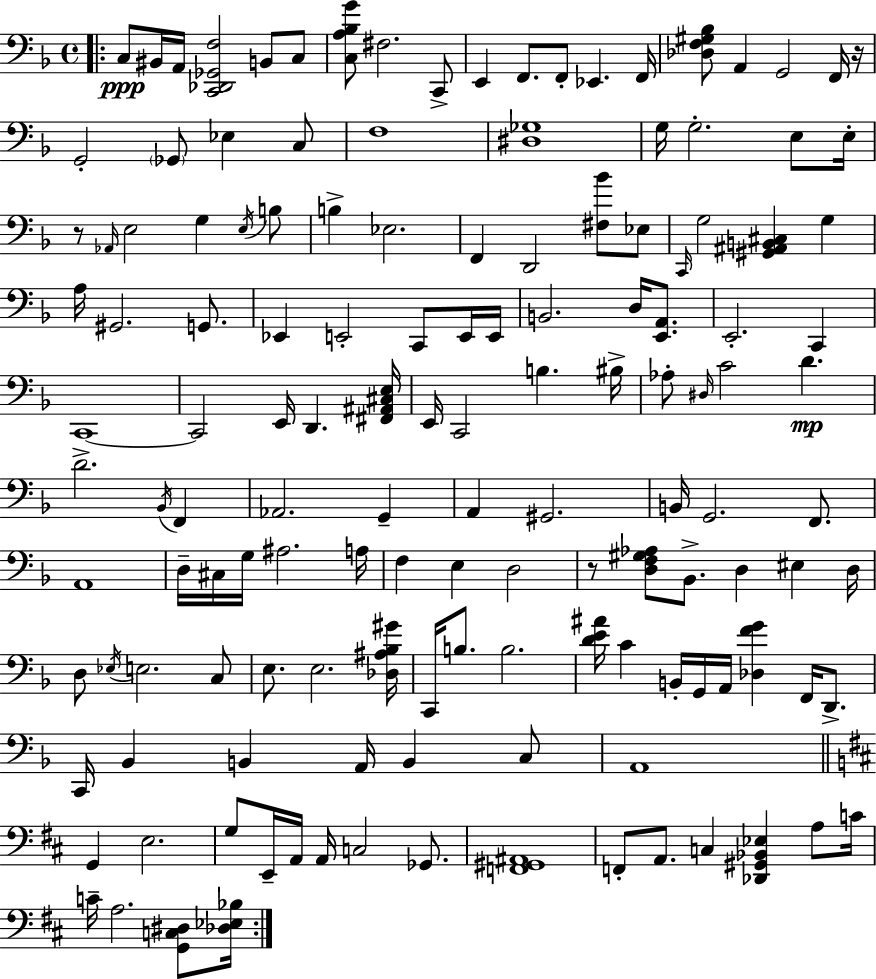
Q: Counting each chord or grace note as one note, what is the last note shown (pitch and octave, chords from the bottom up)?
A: [Db3,Eb3,Bb3]